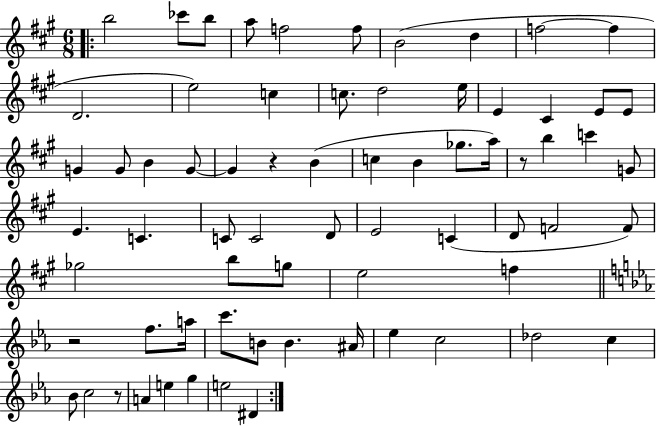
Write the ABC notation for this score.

X:1
T:
M:6/8
L:1/8
K:A
|: b4 _c' b | a =f4 =f | (B4 d2 | =f4- =f2 |
D6 | e4) =c2 | =c3/2 d4 e/2 | E2 C2 E E |
=G2 =G B2 =G- | =G2 z2 (B2 | =c2 B2 _g3/2 a/2) | z b2 =c'2 =G |
E3 =C3 | =C =C4 D | E4 (=C2 | D =F4 =F) |
_g4 b =g | e4 =f2 ||
K:Eb
z4 f3/2 =a/2 | c'3/2 =B =B3 ^A/2 | e2 c4 | _d4 c2 |
B c4 z | =A2 =e2 g2 | =e4 ^D2 :|